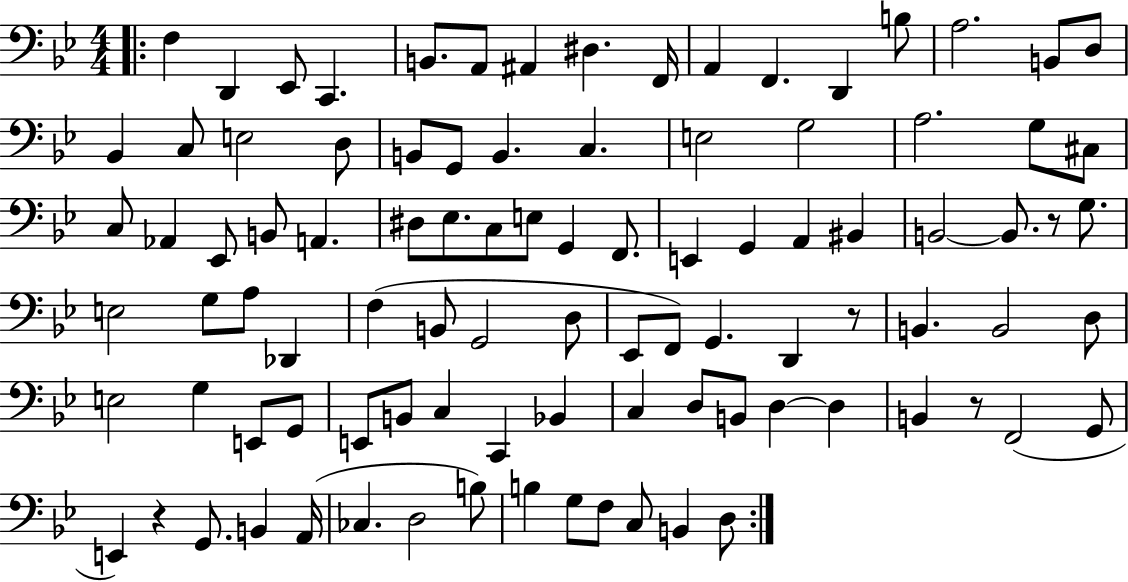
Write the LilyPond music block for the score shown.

{
  \clef bass
  \numericTimeSignature
  \time 4/4
  \key bes \major
  \repeat volta 2 { \bar ".|:" f4 d,4 ees,8 c,4. | b,8. a,8 ais,4 dis4. f,16 | a,4 f,4. d,4 b8 | a2. b,8 d8 | \break bes,4 c8 e2 d8 | b,8 g,8 b,4. c4. | e2 g2 | a2. g8 cis8 | \break c8 aes,4 ees,8 b,8 a,4. | dis8 ees8. c8 e8 g,4 f,8. | e,4 g,4 a,4 bis,4 | b,2~ b,8. r8 g8. | \break e2 g8 a8 des,4 | f4( b,8 g,2 d8 | ees,8 f,8) g,4. d,4 r8 | b,4. b,2 d8 | \break e2 g4 e,8 g,8 | e,8 b,8 c4 c,4 bes,4 | c4 d8 b,8 d4~ d4 | b,4 r8 f,2( g,8 | \break e,4) r4 g,8. b,4 a,16( | ces4. d2 b8) | b4 g8 f8 c8 b,4 d8 | }
}